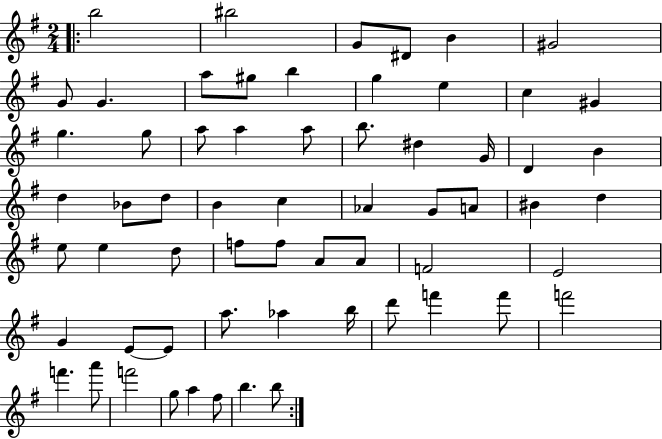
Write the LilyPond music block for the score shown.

{
  \clef treble
  \numericTimeSignature
  \time 2/4
  \key g \major
  \repeat volta 2 { \bar ".|:" b''2 | bis''2 | g'8 dis'8 b'4 | gis'2 | \break g'8 g'4. | a''8 gis''8 b''4 | g''4 e''4 | c''4 gis'4 | \break g''4. g''8 | a''8 a''4 a''8 | b''8. dis''4 g'16 | d'4 b'4 | \break d''4 bes'8 d''8 | b'4 c''4 | aes'4 g'8 a'8 | bis'4 d''4 | \break e''8 e''4 d''8 | f''8 f''8 a'8 a'8 | f'2 | e'2 | \break g'4 e'8~ e'8 | a''8. aes''4 b''16 | d'''8 f'''4 f'''8 | f'''2 | \break f'''4. a'''8 | f'''2 | g''8 a''4 fis''8 | b''4. b''8 | \break }
}